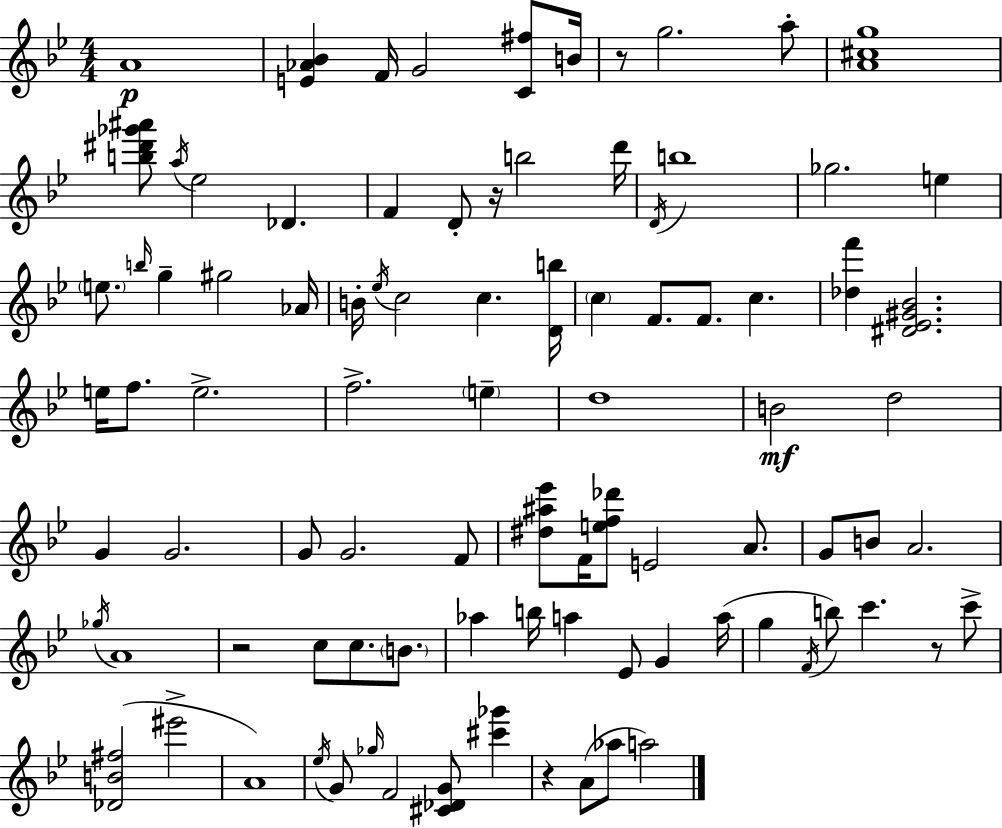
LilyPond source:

{
  \clef treble
  \numericTimeSignature
  \time 4/4
  \key bes \major
  a'1\p | <e' aes' bes'>4 f'16 g'2 <c' fis''>8 b'16 | r8 g''2. a''8-. | <a' cis'' g''>1 | \break <b'' dis''' ges''' ais'''>8 \acciaccatura { a''16 } ees''2 des'4. | f'4 d'8-. r16 b''2 d'''16 | \acciaccatura { d'16 } b''1 | ges''2. e''4 | \break \parenthesize e''8. \grace { b''16 } g''4-- gis''2 aes'16 | b'16-. \acciaccatura { ees''16 } c''2 c''4. <d' b''>16 | \parenthesize c''4 f'8. f'8. c''4. | <des'' f'''>4 <dis' ees' gis' bes'>2. | \break e''16 f''8. e''2.-> | f''2.-> \parenthesize e''4-- | d''1 | b'2\mf d''2 | \break g'4 g'2. | g'8 g'2. f'8 | <dis'' ais'' ees'''>8 f'16 <e'' f'' des'''>8 e'2 a'8. | g'8 b'8 a'2. | \break \acciaccatura { ges''16 } a'1 | r2 c''8 c''8. \parenthesize b'8. | aes''4 b''16 a''4 ees'8 g'4 a''16( | g''4 \acciaccatura { f'16 }) b''8 c'''4. r8 c'''8-> | \break <des' b' fis''>2( eis'''2-> | a'1) | \acciaccatura { ees''16 } g'8 \grace { ges''16 } f'2 <cis' des' g'>8 <cis''' ges'''>4 | r4 a'8( aes''8 a''2) | \break \bar "|."
}